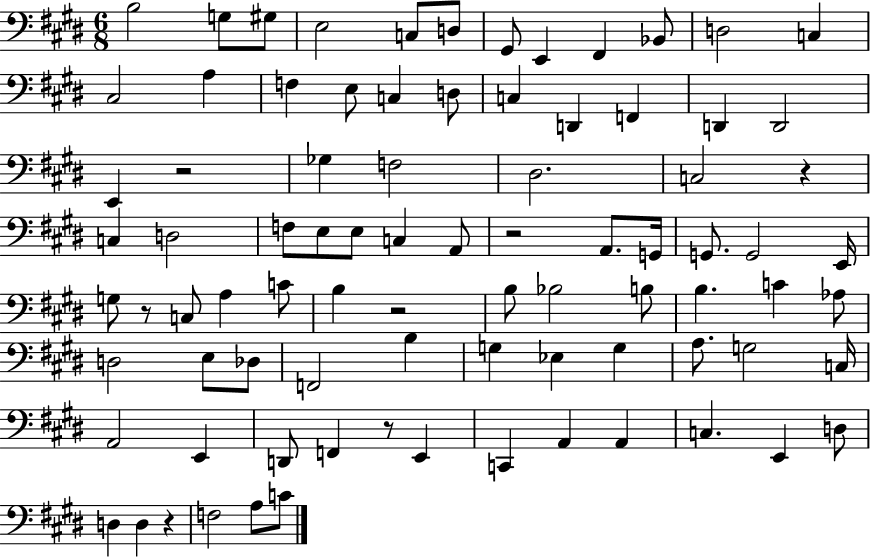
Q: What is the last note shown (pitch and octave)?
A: C4